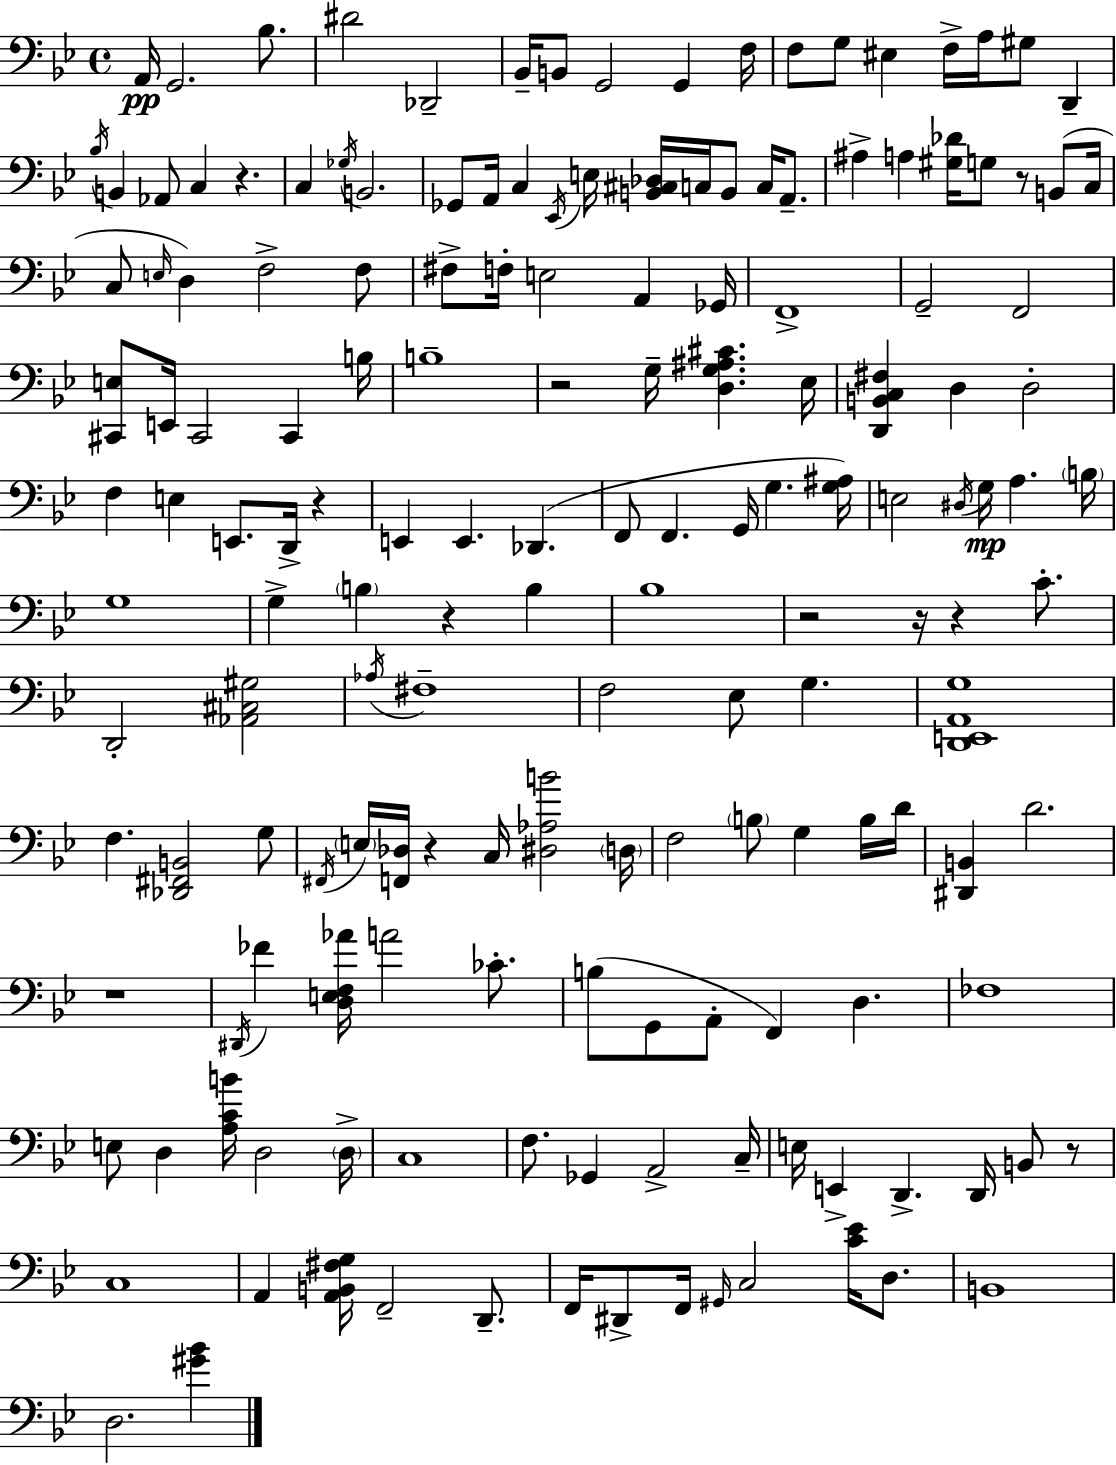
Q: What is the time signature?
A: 4/4